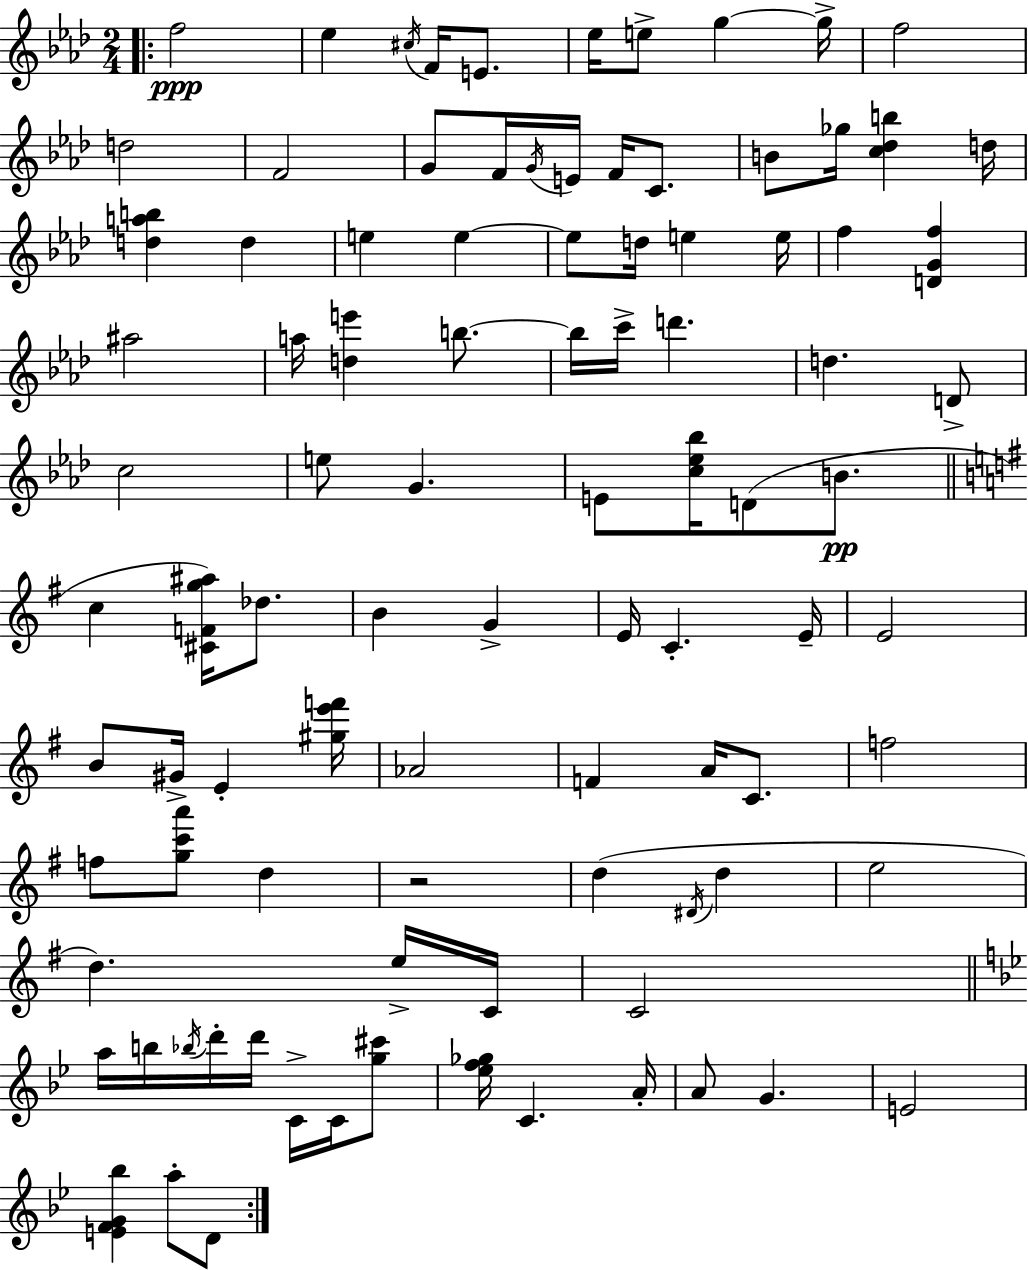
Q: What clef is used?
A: treble